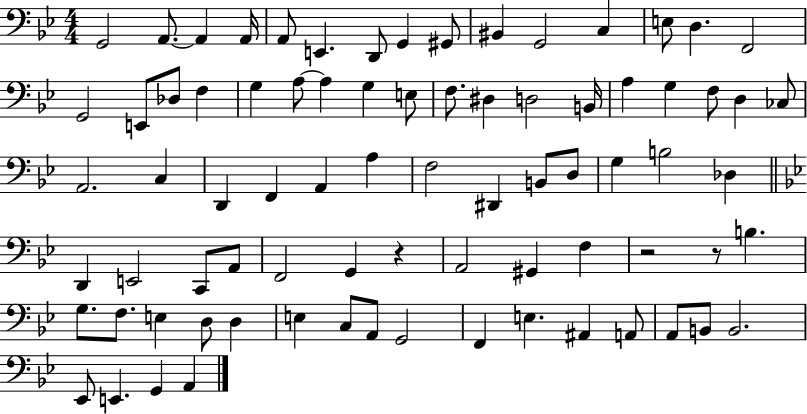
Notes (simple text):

G2/h A2/e. A2/q A2/s A2/e E2/q. D2/e G2/q G#2/e B#2/q G2/h C3/q E3/e D3/q. F2/h G2/h E2/e Db3/e F3/q G3/q A3/e A3/q G3/q E3/e F3/e. D#3/q D3/h B2/s A3/q G3/q F3/e D3/q Cb3/e A2/h. C3/q D2/q F2/q A2/q A3/q F3/h D#2/q B2/e D3/e G3/q B3/h Db3/q D2/q E2/h C2/e A2/e F2/h G2/q R/q A2/h G#2/q F3/q R/h R/e B3/q. G3/e. F3/e. E3/q D3/e D3/q E3/q C3/e A2/e G2/h F2/q E3/q. A#2/q A2/e A2/e B2/e B2/h. Eb2/e E2/q. G2/q A2/q